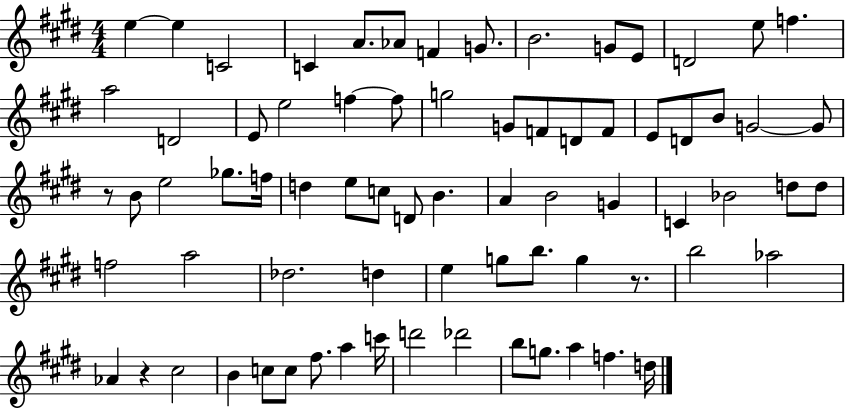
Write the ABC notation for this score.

X:1
T:
M:4/4
L:1/8
K:E
e2- e2 =C4 | =C2 A3/2 _A =F2 =G3/2 | B6 =G E | =D4 e =f3 |
a4 =D4 | E e4 =f2- =f | =g4 =G =F =D =F | E =D B =G4- =G |
z B e4 _g3/2 =f/2 | =d2 e =c =D B3 | A2 B4 =G2 | =C2 _B4 =d =d |
=f4 a4 | _d6 =d2 | e2 =g b3/2 =g2 z3/2 | b4 _a4 |
_A2 z2 c4 | B2 =c =c f3/2 a2 =c'/2 | =d'4 _d'4 | b =g3/2 a2 =f3 =d/2 |]